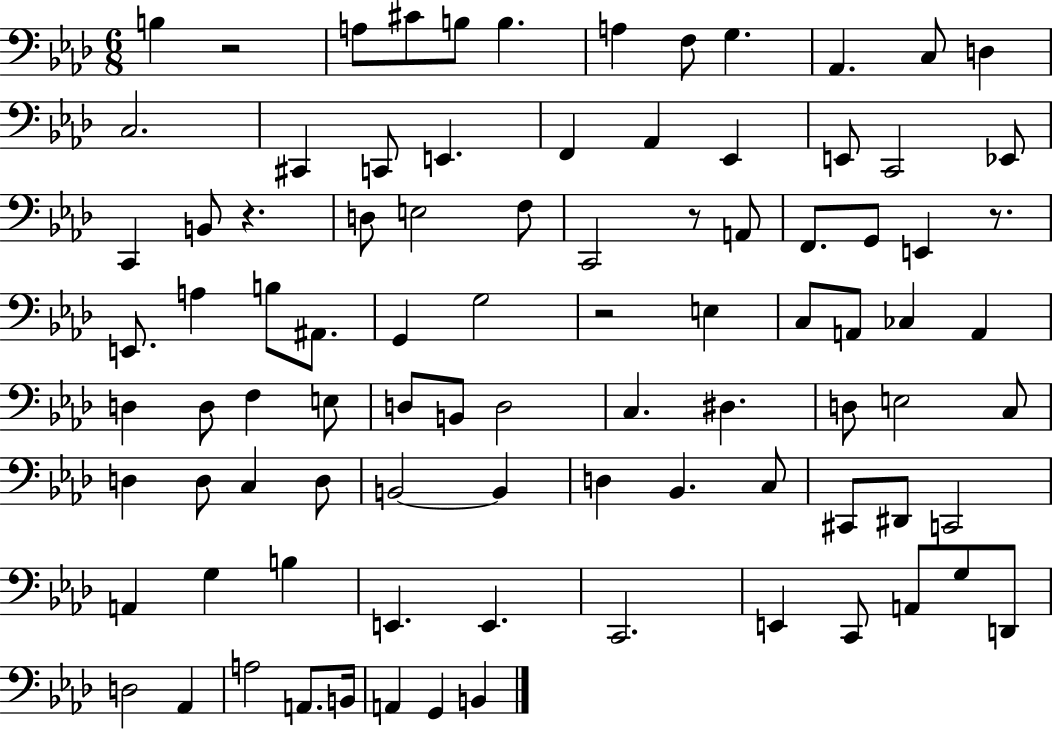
B3/q R/h A3/e C#4/e B3/e B3/q. A3/q F3/e G3/q. Ab2/q. C3/e D3/q C3/h. C#2/q C2/e E2/q. F2/q Ab2/q Eb2/q E2/e C2/h Eb2/e C2/q B2/e R/q. D3/e E3/h F3/e C2/h R/e A2/e F2/e. G2/e E2/q R/e. E2/e. A3/q B3/e A#2/e. G2/q G3/h R/h E3/q C3/e A2/e Cb3/q A2/q D3/q D3/e F3/q E3/e D3/e B2/e D3/h C3/q. D#3/q. D3/e E3/h C3/e D3/q D3/e C3/q D3/e B2/h B2/q D3/q Bb2/q. C3/e C#2/e D#2/e C2/h A2/q G3/q B3/q E2/q. E2/q. C2/h. E2/q C2/e A2/e G3/e D2/e D3/h Ab2/q A3/h A2/e. B2/s A2/q G2/q B2/q